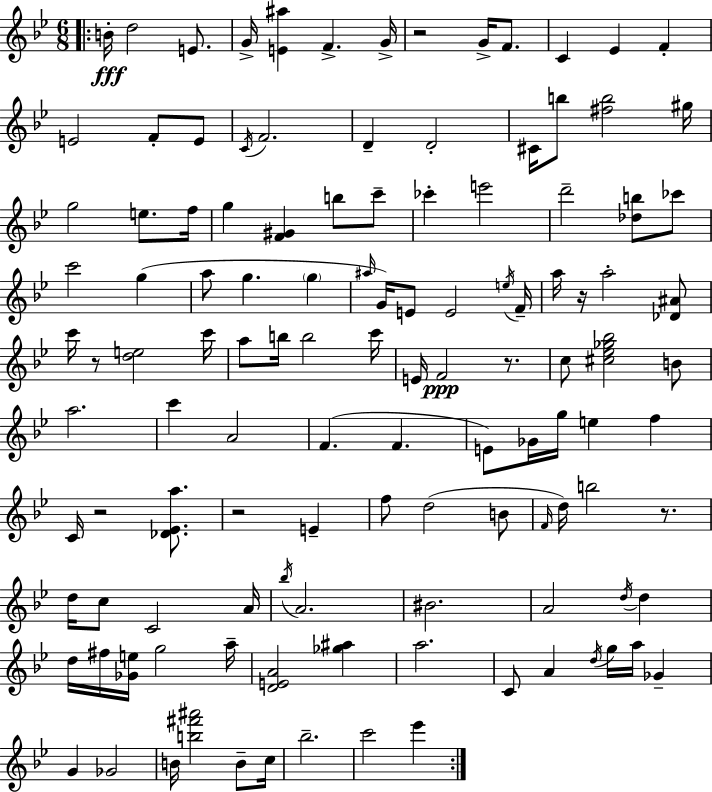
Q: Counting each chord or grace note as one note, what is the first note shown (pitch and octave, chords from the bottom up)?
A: B4